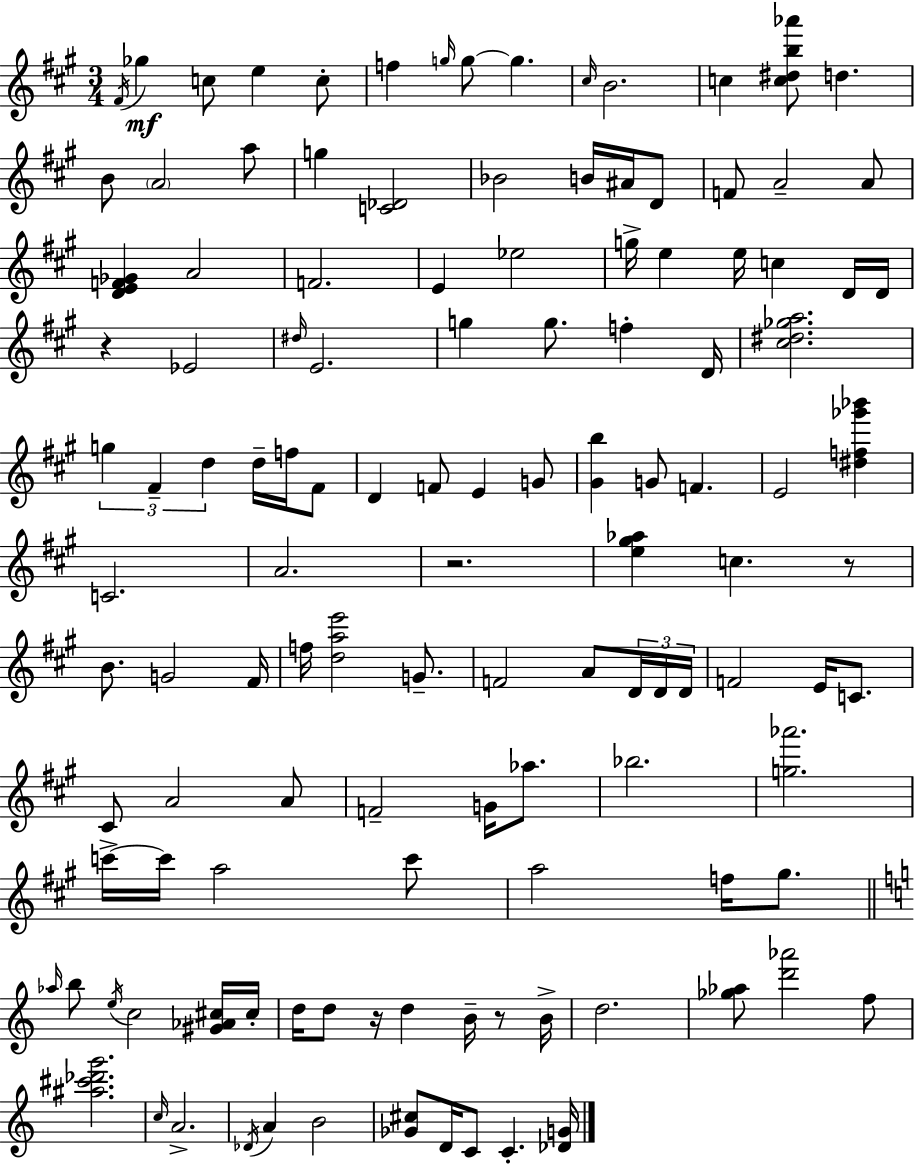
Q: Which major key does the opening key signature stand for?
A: A major